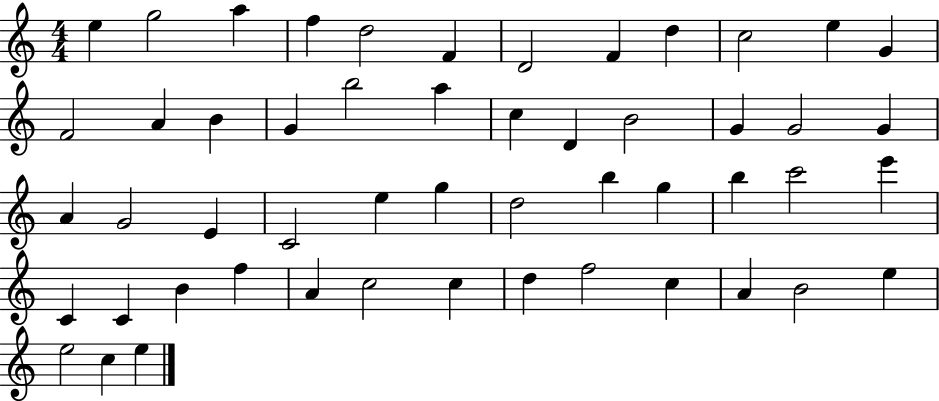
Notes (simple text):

E5/q G5/h A5/q F5/q D5/h F4/q D4/h F4/q D5/q C5/h E5/q G4/q F4/h A4/q B4/q G4/q B5/h A5/q C5/q D4/q B4/h G4/q G4/h G4/q A4/q G4/h E4/q C4/h E5/q G5/q D5/h B5/q G5/q B5/q C6/h E6/q C4/q C4/q B4/q F5/q A4/q C5/h C5/q D5/q F5/h C5/q A4/q B4/h E5/q E5/h C5/q E5/q